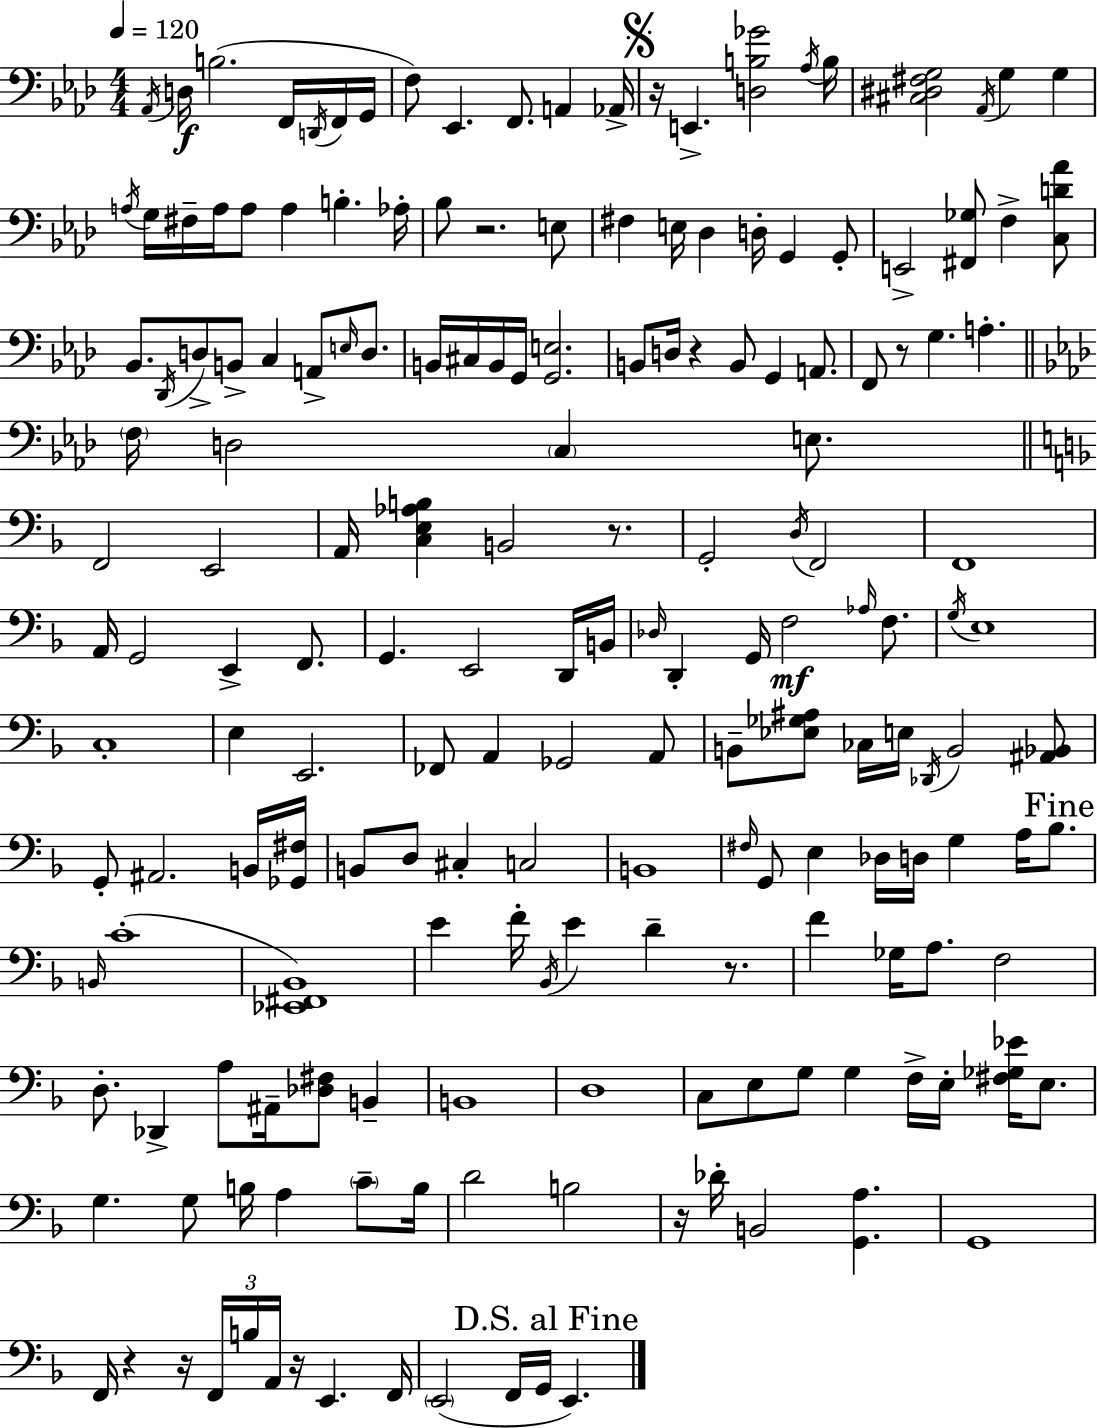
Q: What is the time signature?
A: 4/4